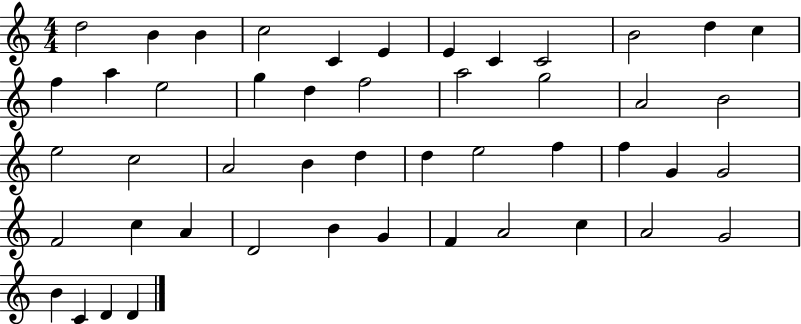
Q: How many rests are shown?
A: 0